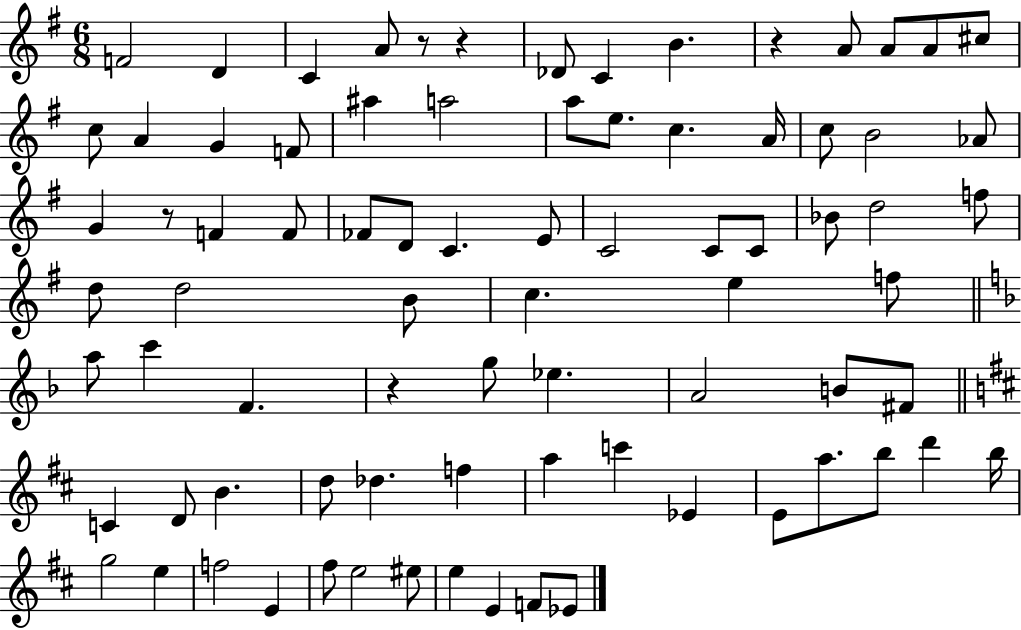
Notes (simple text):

F4/h D4/q C4/q A4/e R/e R/q Db4/e C4/q B4/q. R/q A4/e A4/e A4/e C#5/e C5/e A4/q G4/q F4/e A#5/q A5/h A5/e E5/e. C5/q. A4/s C5/e B4/h Ab4/e G4/q R/e F4/q F4/e Fb4/e D4/e C4/q. E4/e C4/h C4/e C4/e Bb4/e D5/h F5/e D5/e D5/h B4/e C5/q. E5/q F5/e A5/e C6/q F4/q. R/q G5/e Eb5/q. A4/h B4/e F#4/e C4/q D4/e B4/q. D5/e Db5/q. F5/q A5/q C6/q Eb4/q E4/e A5/e. B5/e D6/q B5/s G5/h E5/q F5/h E4/q F#5/e E5/h E#5/e E5/q E4/q F4/e Eb4/e